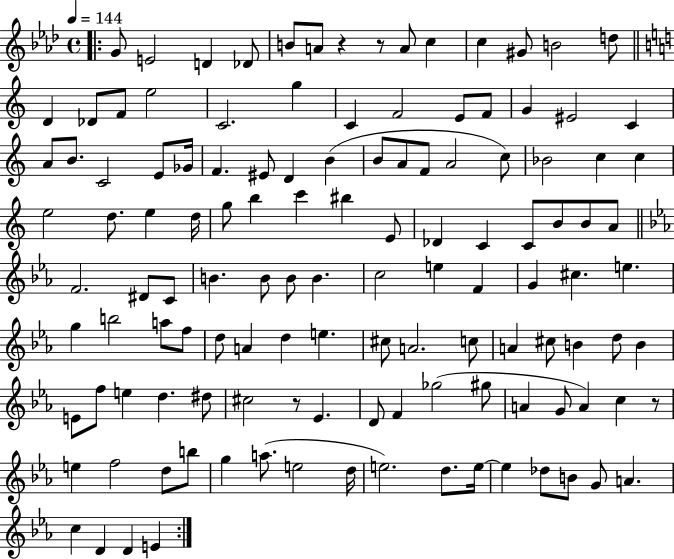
G4/e E4/h D4/q Db4/e B4/e A4/e R/q R/e A4/e C5/q C5/q G#4/e B4/h D5/e D4/q Db4/e F4/e E5/h C4/h. G5/q C4/q F4/h E4/e F4/e G4/q E#4/h C4/q A4/e B4/e. C4/h E4/e Gb4/s F4/q. E#4/e D4/q B4/q B4/e A4/e F4/e A4/h C5/e Bb4/h C5/q C5/q E5/h D5/e. E5/q D5/s G5/e B5/q C6/q B#5/q E4/e Db4/q C4/q C4/e B4/e B4/e A4/e F4/h. D#4/e C4/e B4/q. B4/e B4/e B4/q. C5/h E5/q F4/q G4/q C#5/q. E5/q. G5/q B5/h A5/e F5/e D5/e A4/q D5/q E5/q. C#5/e A4/h. C5/e A4/q C#5/e B4/q D5/e B4/q E4/e F5/e E5/q D5/q. D#5/e C#5/h R/e Eb4/q. D4/e F4/q Gb5/h G#5/e A4/q G4/e A4/q C5/q R/e E5/q F5/h D5/e B5/e G5/q A5/e. E5/h D5/s E5/h. D5/e. E5/s E5/q Db5/e B4/e G4/e A4/q. C5/q D4/q D4/q E4/q